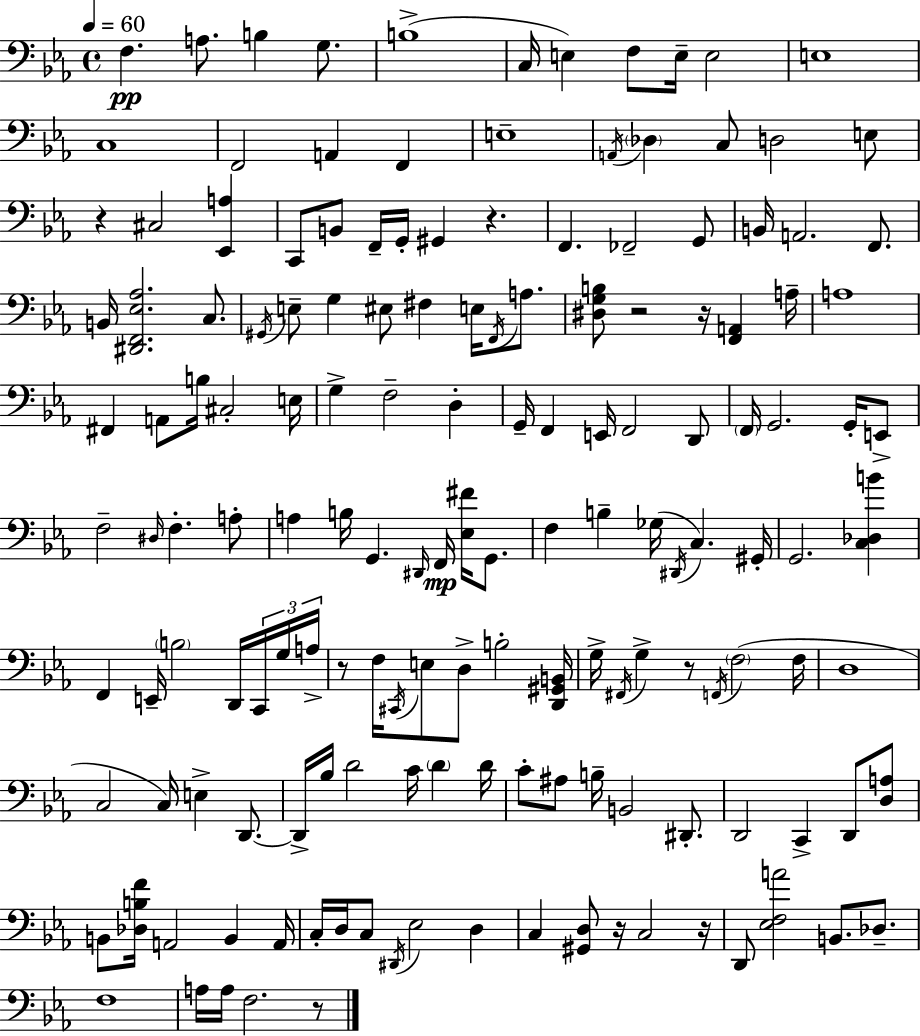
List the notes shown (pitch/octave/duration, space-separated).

F3/q. A3/e. B3/q G3/e. B3/w C3/s E3/q F3/e E3/s E3/h E3/w C3/w F2/h A2/q F2/q E3/w {A2/s} Db3/q C3/e D3/h E3/e R/q C#3/h [Eb2,A3]/q C2/e B2/e F2/s G2/s G#2/q R/q. F2/q. Fb2/h G2/e B2/s A2/h. F2/e. B2/s [D#2,F2,Eb3,Ab3]/h. C3/e. {G#2/s} E3/e G3/q E#3/e F#3/q E3/s {F2/s} A3/e. [D#3,G3,B3]/e R/h R/s [F2,A2]/q A3/s A3/w F#2/q A2/e B3/s C#3/h E3/s G3/q F3/h D3/q G2/s F2/q E2/s F2/h D2/e F2/s G2/h. G2/s E2/e F3/h {D#3/s} F3/q. A3/e A3/q B3/s G2/q. {D#2/s} F2/s [Eb3,F#4]/s G2/e. F3/q B3/q Gb3/s {D#2/s} C3/q. G#2/s G2/h. [C3,Db3,B4]/q F2/q E2/s B3/h D2/s 3(C2/s G3/s A3/s) R/e F3/s {C#2/s} E3/e D3/e B3/h [D2,G#2,B2]/s G3/s {F#2/s} G3/q R/e {F2/s} F3/h F3/s D3/w C3/h C3/s E3/q D2/e. D2/s Bb3/s D4/h C4/s D4/q D4/s C4/e A#3/e B3/s B2/h D#2/e. D2/h C2/q D2/e [D3,A3]/e B2/e [Db3,B3,F4]/s A2/h B2/q A2/s C3/s D3/s C3/e {D#2/s} Eb3/h D3/q C3/q [G#2,D3]/e R/s C3/h R/s D2/e [Eb3,F3,A4]/h B2/e. Db3/e. F3/w A3/s A3/s F3/h. R/e